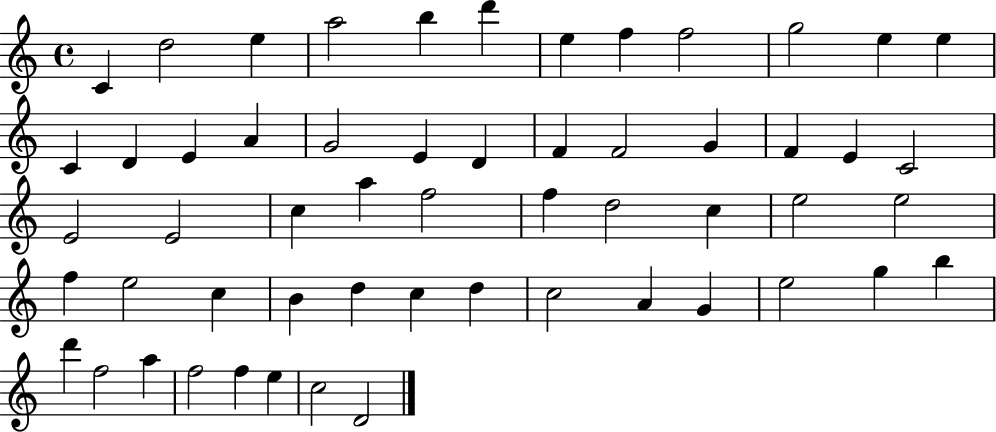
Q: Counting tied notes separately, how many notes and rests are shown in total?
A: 56